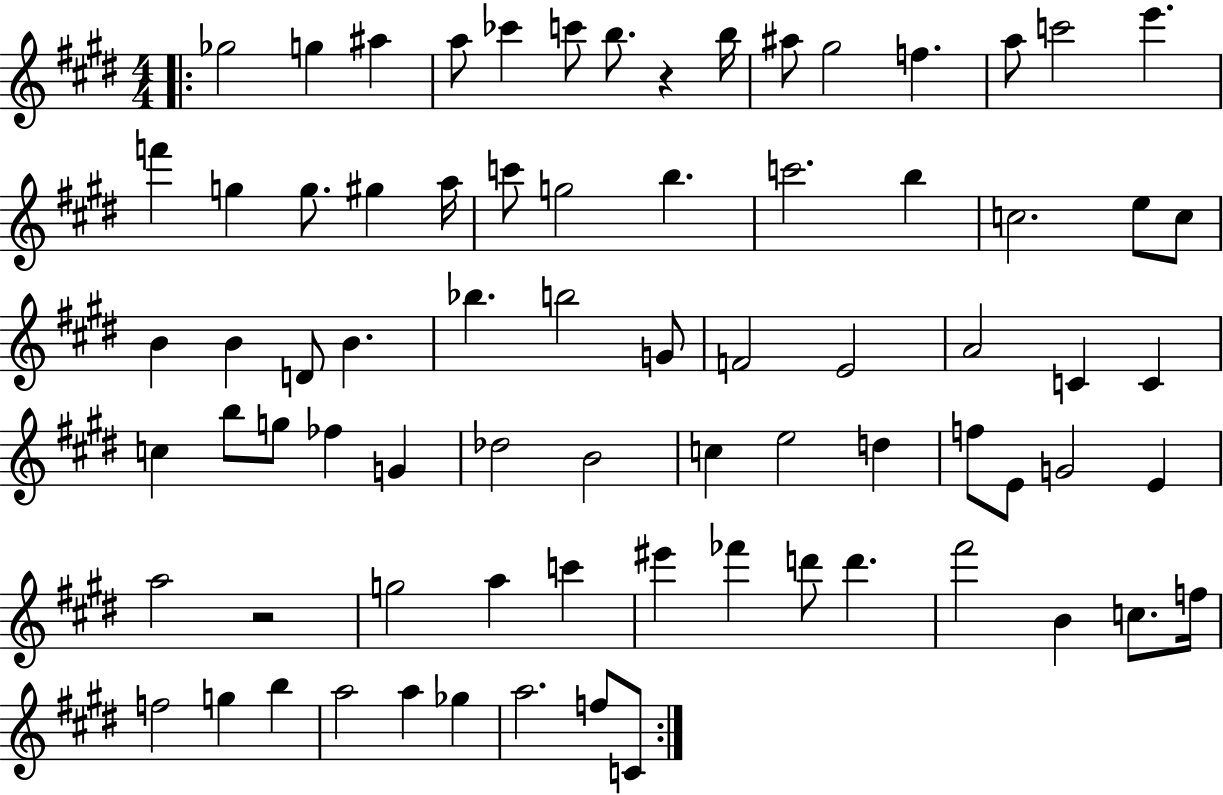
{
  \clef treble
  \numericTimeSignature
  \time 4/4
  \key e \major
  \repeat volta 2 { \bar ".|:" ges''2 g''4 ais''4 | a''8 ces'''4 c'''8 b''8. r4 b''16 | ais''8 gis''2 f''4. | a''8 c'''2 e'''4. | \break f'''4 g''4 g''8. gis''4 a''16 | c'''8 g''2 b''4. | c'''2. b''4 | c''2. e''8 c''8 | \break b'4 b'4 d'8 b'4. | bes''4. b''2 g'8 | f'2 e'2 | a'2 c'4 c'4 | \break c''4 b''8 g''8 fes''4 g'4 | des''2 b'2 | c''4 e''2 d''4 | f''8 e'8 g'2 e'4 | \break a''2 r2 | g''2 a''4 c'''4 | eis'''4 fes'''4 d'''8 d'''4. | fis'''2 b'4 c''8. f''16 | \break f''2 g''4 b''4 | a''2 a''4 ges''4 | a''2. f''8 c'8 | }
}